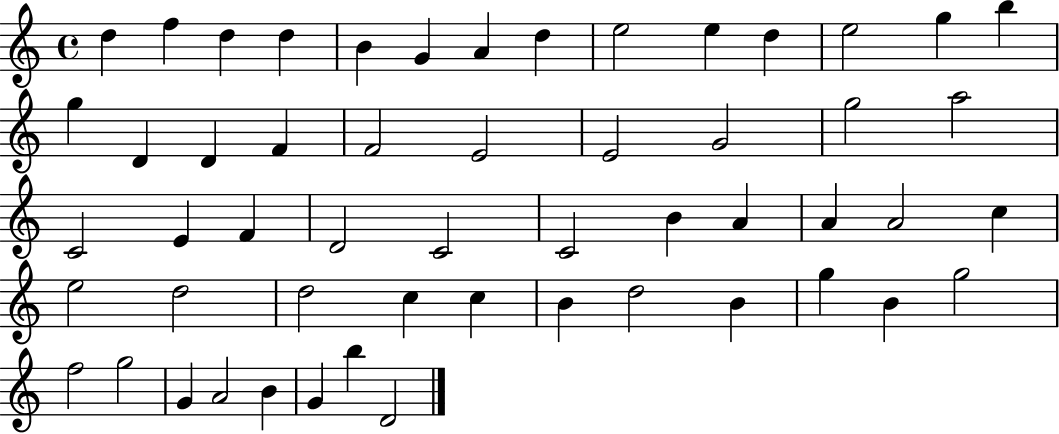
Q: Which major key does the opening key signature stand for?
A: C major